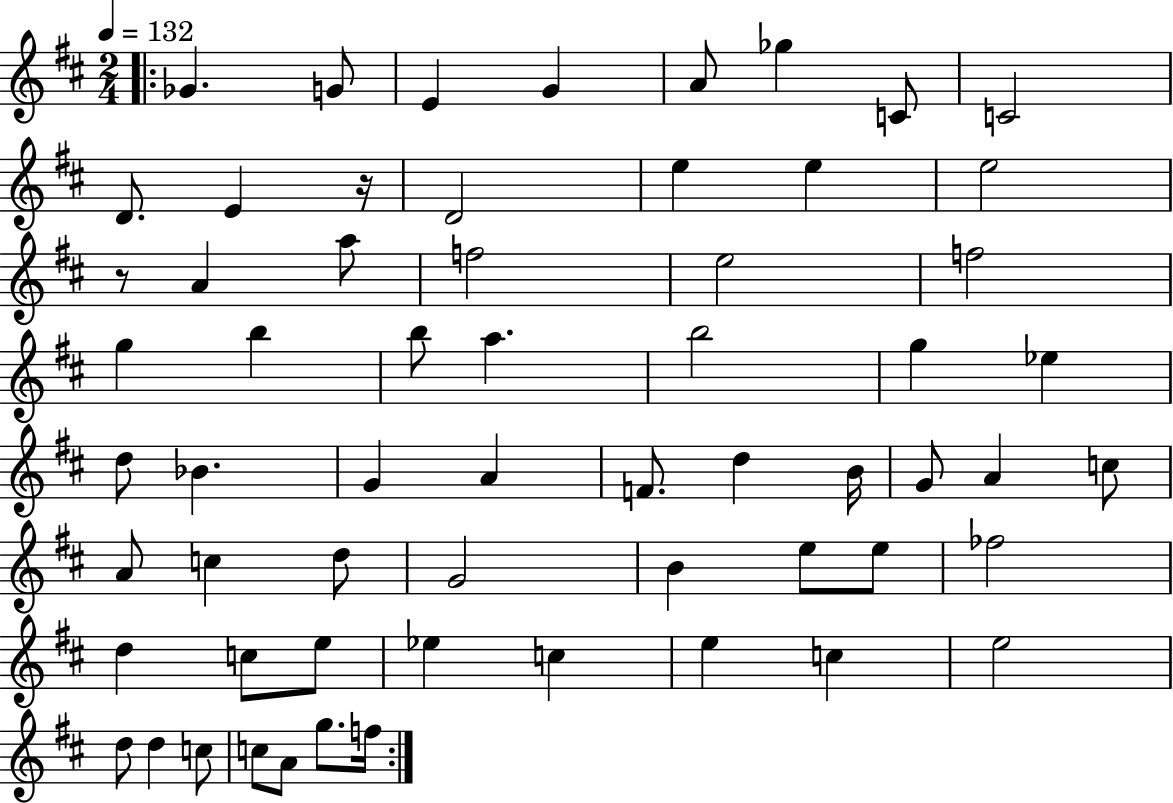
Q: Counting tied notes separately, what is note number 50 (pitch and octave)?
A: E5